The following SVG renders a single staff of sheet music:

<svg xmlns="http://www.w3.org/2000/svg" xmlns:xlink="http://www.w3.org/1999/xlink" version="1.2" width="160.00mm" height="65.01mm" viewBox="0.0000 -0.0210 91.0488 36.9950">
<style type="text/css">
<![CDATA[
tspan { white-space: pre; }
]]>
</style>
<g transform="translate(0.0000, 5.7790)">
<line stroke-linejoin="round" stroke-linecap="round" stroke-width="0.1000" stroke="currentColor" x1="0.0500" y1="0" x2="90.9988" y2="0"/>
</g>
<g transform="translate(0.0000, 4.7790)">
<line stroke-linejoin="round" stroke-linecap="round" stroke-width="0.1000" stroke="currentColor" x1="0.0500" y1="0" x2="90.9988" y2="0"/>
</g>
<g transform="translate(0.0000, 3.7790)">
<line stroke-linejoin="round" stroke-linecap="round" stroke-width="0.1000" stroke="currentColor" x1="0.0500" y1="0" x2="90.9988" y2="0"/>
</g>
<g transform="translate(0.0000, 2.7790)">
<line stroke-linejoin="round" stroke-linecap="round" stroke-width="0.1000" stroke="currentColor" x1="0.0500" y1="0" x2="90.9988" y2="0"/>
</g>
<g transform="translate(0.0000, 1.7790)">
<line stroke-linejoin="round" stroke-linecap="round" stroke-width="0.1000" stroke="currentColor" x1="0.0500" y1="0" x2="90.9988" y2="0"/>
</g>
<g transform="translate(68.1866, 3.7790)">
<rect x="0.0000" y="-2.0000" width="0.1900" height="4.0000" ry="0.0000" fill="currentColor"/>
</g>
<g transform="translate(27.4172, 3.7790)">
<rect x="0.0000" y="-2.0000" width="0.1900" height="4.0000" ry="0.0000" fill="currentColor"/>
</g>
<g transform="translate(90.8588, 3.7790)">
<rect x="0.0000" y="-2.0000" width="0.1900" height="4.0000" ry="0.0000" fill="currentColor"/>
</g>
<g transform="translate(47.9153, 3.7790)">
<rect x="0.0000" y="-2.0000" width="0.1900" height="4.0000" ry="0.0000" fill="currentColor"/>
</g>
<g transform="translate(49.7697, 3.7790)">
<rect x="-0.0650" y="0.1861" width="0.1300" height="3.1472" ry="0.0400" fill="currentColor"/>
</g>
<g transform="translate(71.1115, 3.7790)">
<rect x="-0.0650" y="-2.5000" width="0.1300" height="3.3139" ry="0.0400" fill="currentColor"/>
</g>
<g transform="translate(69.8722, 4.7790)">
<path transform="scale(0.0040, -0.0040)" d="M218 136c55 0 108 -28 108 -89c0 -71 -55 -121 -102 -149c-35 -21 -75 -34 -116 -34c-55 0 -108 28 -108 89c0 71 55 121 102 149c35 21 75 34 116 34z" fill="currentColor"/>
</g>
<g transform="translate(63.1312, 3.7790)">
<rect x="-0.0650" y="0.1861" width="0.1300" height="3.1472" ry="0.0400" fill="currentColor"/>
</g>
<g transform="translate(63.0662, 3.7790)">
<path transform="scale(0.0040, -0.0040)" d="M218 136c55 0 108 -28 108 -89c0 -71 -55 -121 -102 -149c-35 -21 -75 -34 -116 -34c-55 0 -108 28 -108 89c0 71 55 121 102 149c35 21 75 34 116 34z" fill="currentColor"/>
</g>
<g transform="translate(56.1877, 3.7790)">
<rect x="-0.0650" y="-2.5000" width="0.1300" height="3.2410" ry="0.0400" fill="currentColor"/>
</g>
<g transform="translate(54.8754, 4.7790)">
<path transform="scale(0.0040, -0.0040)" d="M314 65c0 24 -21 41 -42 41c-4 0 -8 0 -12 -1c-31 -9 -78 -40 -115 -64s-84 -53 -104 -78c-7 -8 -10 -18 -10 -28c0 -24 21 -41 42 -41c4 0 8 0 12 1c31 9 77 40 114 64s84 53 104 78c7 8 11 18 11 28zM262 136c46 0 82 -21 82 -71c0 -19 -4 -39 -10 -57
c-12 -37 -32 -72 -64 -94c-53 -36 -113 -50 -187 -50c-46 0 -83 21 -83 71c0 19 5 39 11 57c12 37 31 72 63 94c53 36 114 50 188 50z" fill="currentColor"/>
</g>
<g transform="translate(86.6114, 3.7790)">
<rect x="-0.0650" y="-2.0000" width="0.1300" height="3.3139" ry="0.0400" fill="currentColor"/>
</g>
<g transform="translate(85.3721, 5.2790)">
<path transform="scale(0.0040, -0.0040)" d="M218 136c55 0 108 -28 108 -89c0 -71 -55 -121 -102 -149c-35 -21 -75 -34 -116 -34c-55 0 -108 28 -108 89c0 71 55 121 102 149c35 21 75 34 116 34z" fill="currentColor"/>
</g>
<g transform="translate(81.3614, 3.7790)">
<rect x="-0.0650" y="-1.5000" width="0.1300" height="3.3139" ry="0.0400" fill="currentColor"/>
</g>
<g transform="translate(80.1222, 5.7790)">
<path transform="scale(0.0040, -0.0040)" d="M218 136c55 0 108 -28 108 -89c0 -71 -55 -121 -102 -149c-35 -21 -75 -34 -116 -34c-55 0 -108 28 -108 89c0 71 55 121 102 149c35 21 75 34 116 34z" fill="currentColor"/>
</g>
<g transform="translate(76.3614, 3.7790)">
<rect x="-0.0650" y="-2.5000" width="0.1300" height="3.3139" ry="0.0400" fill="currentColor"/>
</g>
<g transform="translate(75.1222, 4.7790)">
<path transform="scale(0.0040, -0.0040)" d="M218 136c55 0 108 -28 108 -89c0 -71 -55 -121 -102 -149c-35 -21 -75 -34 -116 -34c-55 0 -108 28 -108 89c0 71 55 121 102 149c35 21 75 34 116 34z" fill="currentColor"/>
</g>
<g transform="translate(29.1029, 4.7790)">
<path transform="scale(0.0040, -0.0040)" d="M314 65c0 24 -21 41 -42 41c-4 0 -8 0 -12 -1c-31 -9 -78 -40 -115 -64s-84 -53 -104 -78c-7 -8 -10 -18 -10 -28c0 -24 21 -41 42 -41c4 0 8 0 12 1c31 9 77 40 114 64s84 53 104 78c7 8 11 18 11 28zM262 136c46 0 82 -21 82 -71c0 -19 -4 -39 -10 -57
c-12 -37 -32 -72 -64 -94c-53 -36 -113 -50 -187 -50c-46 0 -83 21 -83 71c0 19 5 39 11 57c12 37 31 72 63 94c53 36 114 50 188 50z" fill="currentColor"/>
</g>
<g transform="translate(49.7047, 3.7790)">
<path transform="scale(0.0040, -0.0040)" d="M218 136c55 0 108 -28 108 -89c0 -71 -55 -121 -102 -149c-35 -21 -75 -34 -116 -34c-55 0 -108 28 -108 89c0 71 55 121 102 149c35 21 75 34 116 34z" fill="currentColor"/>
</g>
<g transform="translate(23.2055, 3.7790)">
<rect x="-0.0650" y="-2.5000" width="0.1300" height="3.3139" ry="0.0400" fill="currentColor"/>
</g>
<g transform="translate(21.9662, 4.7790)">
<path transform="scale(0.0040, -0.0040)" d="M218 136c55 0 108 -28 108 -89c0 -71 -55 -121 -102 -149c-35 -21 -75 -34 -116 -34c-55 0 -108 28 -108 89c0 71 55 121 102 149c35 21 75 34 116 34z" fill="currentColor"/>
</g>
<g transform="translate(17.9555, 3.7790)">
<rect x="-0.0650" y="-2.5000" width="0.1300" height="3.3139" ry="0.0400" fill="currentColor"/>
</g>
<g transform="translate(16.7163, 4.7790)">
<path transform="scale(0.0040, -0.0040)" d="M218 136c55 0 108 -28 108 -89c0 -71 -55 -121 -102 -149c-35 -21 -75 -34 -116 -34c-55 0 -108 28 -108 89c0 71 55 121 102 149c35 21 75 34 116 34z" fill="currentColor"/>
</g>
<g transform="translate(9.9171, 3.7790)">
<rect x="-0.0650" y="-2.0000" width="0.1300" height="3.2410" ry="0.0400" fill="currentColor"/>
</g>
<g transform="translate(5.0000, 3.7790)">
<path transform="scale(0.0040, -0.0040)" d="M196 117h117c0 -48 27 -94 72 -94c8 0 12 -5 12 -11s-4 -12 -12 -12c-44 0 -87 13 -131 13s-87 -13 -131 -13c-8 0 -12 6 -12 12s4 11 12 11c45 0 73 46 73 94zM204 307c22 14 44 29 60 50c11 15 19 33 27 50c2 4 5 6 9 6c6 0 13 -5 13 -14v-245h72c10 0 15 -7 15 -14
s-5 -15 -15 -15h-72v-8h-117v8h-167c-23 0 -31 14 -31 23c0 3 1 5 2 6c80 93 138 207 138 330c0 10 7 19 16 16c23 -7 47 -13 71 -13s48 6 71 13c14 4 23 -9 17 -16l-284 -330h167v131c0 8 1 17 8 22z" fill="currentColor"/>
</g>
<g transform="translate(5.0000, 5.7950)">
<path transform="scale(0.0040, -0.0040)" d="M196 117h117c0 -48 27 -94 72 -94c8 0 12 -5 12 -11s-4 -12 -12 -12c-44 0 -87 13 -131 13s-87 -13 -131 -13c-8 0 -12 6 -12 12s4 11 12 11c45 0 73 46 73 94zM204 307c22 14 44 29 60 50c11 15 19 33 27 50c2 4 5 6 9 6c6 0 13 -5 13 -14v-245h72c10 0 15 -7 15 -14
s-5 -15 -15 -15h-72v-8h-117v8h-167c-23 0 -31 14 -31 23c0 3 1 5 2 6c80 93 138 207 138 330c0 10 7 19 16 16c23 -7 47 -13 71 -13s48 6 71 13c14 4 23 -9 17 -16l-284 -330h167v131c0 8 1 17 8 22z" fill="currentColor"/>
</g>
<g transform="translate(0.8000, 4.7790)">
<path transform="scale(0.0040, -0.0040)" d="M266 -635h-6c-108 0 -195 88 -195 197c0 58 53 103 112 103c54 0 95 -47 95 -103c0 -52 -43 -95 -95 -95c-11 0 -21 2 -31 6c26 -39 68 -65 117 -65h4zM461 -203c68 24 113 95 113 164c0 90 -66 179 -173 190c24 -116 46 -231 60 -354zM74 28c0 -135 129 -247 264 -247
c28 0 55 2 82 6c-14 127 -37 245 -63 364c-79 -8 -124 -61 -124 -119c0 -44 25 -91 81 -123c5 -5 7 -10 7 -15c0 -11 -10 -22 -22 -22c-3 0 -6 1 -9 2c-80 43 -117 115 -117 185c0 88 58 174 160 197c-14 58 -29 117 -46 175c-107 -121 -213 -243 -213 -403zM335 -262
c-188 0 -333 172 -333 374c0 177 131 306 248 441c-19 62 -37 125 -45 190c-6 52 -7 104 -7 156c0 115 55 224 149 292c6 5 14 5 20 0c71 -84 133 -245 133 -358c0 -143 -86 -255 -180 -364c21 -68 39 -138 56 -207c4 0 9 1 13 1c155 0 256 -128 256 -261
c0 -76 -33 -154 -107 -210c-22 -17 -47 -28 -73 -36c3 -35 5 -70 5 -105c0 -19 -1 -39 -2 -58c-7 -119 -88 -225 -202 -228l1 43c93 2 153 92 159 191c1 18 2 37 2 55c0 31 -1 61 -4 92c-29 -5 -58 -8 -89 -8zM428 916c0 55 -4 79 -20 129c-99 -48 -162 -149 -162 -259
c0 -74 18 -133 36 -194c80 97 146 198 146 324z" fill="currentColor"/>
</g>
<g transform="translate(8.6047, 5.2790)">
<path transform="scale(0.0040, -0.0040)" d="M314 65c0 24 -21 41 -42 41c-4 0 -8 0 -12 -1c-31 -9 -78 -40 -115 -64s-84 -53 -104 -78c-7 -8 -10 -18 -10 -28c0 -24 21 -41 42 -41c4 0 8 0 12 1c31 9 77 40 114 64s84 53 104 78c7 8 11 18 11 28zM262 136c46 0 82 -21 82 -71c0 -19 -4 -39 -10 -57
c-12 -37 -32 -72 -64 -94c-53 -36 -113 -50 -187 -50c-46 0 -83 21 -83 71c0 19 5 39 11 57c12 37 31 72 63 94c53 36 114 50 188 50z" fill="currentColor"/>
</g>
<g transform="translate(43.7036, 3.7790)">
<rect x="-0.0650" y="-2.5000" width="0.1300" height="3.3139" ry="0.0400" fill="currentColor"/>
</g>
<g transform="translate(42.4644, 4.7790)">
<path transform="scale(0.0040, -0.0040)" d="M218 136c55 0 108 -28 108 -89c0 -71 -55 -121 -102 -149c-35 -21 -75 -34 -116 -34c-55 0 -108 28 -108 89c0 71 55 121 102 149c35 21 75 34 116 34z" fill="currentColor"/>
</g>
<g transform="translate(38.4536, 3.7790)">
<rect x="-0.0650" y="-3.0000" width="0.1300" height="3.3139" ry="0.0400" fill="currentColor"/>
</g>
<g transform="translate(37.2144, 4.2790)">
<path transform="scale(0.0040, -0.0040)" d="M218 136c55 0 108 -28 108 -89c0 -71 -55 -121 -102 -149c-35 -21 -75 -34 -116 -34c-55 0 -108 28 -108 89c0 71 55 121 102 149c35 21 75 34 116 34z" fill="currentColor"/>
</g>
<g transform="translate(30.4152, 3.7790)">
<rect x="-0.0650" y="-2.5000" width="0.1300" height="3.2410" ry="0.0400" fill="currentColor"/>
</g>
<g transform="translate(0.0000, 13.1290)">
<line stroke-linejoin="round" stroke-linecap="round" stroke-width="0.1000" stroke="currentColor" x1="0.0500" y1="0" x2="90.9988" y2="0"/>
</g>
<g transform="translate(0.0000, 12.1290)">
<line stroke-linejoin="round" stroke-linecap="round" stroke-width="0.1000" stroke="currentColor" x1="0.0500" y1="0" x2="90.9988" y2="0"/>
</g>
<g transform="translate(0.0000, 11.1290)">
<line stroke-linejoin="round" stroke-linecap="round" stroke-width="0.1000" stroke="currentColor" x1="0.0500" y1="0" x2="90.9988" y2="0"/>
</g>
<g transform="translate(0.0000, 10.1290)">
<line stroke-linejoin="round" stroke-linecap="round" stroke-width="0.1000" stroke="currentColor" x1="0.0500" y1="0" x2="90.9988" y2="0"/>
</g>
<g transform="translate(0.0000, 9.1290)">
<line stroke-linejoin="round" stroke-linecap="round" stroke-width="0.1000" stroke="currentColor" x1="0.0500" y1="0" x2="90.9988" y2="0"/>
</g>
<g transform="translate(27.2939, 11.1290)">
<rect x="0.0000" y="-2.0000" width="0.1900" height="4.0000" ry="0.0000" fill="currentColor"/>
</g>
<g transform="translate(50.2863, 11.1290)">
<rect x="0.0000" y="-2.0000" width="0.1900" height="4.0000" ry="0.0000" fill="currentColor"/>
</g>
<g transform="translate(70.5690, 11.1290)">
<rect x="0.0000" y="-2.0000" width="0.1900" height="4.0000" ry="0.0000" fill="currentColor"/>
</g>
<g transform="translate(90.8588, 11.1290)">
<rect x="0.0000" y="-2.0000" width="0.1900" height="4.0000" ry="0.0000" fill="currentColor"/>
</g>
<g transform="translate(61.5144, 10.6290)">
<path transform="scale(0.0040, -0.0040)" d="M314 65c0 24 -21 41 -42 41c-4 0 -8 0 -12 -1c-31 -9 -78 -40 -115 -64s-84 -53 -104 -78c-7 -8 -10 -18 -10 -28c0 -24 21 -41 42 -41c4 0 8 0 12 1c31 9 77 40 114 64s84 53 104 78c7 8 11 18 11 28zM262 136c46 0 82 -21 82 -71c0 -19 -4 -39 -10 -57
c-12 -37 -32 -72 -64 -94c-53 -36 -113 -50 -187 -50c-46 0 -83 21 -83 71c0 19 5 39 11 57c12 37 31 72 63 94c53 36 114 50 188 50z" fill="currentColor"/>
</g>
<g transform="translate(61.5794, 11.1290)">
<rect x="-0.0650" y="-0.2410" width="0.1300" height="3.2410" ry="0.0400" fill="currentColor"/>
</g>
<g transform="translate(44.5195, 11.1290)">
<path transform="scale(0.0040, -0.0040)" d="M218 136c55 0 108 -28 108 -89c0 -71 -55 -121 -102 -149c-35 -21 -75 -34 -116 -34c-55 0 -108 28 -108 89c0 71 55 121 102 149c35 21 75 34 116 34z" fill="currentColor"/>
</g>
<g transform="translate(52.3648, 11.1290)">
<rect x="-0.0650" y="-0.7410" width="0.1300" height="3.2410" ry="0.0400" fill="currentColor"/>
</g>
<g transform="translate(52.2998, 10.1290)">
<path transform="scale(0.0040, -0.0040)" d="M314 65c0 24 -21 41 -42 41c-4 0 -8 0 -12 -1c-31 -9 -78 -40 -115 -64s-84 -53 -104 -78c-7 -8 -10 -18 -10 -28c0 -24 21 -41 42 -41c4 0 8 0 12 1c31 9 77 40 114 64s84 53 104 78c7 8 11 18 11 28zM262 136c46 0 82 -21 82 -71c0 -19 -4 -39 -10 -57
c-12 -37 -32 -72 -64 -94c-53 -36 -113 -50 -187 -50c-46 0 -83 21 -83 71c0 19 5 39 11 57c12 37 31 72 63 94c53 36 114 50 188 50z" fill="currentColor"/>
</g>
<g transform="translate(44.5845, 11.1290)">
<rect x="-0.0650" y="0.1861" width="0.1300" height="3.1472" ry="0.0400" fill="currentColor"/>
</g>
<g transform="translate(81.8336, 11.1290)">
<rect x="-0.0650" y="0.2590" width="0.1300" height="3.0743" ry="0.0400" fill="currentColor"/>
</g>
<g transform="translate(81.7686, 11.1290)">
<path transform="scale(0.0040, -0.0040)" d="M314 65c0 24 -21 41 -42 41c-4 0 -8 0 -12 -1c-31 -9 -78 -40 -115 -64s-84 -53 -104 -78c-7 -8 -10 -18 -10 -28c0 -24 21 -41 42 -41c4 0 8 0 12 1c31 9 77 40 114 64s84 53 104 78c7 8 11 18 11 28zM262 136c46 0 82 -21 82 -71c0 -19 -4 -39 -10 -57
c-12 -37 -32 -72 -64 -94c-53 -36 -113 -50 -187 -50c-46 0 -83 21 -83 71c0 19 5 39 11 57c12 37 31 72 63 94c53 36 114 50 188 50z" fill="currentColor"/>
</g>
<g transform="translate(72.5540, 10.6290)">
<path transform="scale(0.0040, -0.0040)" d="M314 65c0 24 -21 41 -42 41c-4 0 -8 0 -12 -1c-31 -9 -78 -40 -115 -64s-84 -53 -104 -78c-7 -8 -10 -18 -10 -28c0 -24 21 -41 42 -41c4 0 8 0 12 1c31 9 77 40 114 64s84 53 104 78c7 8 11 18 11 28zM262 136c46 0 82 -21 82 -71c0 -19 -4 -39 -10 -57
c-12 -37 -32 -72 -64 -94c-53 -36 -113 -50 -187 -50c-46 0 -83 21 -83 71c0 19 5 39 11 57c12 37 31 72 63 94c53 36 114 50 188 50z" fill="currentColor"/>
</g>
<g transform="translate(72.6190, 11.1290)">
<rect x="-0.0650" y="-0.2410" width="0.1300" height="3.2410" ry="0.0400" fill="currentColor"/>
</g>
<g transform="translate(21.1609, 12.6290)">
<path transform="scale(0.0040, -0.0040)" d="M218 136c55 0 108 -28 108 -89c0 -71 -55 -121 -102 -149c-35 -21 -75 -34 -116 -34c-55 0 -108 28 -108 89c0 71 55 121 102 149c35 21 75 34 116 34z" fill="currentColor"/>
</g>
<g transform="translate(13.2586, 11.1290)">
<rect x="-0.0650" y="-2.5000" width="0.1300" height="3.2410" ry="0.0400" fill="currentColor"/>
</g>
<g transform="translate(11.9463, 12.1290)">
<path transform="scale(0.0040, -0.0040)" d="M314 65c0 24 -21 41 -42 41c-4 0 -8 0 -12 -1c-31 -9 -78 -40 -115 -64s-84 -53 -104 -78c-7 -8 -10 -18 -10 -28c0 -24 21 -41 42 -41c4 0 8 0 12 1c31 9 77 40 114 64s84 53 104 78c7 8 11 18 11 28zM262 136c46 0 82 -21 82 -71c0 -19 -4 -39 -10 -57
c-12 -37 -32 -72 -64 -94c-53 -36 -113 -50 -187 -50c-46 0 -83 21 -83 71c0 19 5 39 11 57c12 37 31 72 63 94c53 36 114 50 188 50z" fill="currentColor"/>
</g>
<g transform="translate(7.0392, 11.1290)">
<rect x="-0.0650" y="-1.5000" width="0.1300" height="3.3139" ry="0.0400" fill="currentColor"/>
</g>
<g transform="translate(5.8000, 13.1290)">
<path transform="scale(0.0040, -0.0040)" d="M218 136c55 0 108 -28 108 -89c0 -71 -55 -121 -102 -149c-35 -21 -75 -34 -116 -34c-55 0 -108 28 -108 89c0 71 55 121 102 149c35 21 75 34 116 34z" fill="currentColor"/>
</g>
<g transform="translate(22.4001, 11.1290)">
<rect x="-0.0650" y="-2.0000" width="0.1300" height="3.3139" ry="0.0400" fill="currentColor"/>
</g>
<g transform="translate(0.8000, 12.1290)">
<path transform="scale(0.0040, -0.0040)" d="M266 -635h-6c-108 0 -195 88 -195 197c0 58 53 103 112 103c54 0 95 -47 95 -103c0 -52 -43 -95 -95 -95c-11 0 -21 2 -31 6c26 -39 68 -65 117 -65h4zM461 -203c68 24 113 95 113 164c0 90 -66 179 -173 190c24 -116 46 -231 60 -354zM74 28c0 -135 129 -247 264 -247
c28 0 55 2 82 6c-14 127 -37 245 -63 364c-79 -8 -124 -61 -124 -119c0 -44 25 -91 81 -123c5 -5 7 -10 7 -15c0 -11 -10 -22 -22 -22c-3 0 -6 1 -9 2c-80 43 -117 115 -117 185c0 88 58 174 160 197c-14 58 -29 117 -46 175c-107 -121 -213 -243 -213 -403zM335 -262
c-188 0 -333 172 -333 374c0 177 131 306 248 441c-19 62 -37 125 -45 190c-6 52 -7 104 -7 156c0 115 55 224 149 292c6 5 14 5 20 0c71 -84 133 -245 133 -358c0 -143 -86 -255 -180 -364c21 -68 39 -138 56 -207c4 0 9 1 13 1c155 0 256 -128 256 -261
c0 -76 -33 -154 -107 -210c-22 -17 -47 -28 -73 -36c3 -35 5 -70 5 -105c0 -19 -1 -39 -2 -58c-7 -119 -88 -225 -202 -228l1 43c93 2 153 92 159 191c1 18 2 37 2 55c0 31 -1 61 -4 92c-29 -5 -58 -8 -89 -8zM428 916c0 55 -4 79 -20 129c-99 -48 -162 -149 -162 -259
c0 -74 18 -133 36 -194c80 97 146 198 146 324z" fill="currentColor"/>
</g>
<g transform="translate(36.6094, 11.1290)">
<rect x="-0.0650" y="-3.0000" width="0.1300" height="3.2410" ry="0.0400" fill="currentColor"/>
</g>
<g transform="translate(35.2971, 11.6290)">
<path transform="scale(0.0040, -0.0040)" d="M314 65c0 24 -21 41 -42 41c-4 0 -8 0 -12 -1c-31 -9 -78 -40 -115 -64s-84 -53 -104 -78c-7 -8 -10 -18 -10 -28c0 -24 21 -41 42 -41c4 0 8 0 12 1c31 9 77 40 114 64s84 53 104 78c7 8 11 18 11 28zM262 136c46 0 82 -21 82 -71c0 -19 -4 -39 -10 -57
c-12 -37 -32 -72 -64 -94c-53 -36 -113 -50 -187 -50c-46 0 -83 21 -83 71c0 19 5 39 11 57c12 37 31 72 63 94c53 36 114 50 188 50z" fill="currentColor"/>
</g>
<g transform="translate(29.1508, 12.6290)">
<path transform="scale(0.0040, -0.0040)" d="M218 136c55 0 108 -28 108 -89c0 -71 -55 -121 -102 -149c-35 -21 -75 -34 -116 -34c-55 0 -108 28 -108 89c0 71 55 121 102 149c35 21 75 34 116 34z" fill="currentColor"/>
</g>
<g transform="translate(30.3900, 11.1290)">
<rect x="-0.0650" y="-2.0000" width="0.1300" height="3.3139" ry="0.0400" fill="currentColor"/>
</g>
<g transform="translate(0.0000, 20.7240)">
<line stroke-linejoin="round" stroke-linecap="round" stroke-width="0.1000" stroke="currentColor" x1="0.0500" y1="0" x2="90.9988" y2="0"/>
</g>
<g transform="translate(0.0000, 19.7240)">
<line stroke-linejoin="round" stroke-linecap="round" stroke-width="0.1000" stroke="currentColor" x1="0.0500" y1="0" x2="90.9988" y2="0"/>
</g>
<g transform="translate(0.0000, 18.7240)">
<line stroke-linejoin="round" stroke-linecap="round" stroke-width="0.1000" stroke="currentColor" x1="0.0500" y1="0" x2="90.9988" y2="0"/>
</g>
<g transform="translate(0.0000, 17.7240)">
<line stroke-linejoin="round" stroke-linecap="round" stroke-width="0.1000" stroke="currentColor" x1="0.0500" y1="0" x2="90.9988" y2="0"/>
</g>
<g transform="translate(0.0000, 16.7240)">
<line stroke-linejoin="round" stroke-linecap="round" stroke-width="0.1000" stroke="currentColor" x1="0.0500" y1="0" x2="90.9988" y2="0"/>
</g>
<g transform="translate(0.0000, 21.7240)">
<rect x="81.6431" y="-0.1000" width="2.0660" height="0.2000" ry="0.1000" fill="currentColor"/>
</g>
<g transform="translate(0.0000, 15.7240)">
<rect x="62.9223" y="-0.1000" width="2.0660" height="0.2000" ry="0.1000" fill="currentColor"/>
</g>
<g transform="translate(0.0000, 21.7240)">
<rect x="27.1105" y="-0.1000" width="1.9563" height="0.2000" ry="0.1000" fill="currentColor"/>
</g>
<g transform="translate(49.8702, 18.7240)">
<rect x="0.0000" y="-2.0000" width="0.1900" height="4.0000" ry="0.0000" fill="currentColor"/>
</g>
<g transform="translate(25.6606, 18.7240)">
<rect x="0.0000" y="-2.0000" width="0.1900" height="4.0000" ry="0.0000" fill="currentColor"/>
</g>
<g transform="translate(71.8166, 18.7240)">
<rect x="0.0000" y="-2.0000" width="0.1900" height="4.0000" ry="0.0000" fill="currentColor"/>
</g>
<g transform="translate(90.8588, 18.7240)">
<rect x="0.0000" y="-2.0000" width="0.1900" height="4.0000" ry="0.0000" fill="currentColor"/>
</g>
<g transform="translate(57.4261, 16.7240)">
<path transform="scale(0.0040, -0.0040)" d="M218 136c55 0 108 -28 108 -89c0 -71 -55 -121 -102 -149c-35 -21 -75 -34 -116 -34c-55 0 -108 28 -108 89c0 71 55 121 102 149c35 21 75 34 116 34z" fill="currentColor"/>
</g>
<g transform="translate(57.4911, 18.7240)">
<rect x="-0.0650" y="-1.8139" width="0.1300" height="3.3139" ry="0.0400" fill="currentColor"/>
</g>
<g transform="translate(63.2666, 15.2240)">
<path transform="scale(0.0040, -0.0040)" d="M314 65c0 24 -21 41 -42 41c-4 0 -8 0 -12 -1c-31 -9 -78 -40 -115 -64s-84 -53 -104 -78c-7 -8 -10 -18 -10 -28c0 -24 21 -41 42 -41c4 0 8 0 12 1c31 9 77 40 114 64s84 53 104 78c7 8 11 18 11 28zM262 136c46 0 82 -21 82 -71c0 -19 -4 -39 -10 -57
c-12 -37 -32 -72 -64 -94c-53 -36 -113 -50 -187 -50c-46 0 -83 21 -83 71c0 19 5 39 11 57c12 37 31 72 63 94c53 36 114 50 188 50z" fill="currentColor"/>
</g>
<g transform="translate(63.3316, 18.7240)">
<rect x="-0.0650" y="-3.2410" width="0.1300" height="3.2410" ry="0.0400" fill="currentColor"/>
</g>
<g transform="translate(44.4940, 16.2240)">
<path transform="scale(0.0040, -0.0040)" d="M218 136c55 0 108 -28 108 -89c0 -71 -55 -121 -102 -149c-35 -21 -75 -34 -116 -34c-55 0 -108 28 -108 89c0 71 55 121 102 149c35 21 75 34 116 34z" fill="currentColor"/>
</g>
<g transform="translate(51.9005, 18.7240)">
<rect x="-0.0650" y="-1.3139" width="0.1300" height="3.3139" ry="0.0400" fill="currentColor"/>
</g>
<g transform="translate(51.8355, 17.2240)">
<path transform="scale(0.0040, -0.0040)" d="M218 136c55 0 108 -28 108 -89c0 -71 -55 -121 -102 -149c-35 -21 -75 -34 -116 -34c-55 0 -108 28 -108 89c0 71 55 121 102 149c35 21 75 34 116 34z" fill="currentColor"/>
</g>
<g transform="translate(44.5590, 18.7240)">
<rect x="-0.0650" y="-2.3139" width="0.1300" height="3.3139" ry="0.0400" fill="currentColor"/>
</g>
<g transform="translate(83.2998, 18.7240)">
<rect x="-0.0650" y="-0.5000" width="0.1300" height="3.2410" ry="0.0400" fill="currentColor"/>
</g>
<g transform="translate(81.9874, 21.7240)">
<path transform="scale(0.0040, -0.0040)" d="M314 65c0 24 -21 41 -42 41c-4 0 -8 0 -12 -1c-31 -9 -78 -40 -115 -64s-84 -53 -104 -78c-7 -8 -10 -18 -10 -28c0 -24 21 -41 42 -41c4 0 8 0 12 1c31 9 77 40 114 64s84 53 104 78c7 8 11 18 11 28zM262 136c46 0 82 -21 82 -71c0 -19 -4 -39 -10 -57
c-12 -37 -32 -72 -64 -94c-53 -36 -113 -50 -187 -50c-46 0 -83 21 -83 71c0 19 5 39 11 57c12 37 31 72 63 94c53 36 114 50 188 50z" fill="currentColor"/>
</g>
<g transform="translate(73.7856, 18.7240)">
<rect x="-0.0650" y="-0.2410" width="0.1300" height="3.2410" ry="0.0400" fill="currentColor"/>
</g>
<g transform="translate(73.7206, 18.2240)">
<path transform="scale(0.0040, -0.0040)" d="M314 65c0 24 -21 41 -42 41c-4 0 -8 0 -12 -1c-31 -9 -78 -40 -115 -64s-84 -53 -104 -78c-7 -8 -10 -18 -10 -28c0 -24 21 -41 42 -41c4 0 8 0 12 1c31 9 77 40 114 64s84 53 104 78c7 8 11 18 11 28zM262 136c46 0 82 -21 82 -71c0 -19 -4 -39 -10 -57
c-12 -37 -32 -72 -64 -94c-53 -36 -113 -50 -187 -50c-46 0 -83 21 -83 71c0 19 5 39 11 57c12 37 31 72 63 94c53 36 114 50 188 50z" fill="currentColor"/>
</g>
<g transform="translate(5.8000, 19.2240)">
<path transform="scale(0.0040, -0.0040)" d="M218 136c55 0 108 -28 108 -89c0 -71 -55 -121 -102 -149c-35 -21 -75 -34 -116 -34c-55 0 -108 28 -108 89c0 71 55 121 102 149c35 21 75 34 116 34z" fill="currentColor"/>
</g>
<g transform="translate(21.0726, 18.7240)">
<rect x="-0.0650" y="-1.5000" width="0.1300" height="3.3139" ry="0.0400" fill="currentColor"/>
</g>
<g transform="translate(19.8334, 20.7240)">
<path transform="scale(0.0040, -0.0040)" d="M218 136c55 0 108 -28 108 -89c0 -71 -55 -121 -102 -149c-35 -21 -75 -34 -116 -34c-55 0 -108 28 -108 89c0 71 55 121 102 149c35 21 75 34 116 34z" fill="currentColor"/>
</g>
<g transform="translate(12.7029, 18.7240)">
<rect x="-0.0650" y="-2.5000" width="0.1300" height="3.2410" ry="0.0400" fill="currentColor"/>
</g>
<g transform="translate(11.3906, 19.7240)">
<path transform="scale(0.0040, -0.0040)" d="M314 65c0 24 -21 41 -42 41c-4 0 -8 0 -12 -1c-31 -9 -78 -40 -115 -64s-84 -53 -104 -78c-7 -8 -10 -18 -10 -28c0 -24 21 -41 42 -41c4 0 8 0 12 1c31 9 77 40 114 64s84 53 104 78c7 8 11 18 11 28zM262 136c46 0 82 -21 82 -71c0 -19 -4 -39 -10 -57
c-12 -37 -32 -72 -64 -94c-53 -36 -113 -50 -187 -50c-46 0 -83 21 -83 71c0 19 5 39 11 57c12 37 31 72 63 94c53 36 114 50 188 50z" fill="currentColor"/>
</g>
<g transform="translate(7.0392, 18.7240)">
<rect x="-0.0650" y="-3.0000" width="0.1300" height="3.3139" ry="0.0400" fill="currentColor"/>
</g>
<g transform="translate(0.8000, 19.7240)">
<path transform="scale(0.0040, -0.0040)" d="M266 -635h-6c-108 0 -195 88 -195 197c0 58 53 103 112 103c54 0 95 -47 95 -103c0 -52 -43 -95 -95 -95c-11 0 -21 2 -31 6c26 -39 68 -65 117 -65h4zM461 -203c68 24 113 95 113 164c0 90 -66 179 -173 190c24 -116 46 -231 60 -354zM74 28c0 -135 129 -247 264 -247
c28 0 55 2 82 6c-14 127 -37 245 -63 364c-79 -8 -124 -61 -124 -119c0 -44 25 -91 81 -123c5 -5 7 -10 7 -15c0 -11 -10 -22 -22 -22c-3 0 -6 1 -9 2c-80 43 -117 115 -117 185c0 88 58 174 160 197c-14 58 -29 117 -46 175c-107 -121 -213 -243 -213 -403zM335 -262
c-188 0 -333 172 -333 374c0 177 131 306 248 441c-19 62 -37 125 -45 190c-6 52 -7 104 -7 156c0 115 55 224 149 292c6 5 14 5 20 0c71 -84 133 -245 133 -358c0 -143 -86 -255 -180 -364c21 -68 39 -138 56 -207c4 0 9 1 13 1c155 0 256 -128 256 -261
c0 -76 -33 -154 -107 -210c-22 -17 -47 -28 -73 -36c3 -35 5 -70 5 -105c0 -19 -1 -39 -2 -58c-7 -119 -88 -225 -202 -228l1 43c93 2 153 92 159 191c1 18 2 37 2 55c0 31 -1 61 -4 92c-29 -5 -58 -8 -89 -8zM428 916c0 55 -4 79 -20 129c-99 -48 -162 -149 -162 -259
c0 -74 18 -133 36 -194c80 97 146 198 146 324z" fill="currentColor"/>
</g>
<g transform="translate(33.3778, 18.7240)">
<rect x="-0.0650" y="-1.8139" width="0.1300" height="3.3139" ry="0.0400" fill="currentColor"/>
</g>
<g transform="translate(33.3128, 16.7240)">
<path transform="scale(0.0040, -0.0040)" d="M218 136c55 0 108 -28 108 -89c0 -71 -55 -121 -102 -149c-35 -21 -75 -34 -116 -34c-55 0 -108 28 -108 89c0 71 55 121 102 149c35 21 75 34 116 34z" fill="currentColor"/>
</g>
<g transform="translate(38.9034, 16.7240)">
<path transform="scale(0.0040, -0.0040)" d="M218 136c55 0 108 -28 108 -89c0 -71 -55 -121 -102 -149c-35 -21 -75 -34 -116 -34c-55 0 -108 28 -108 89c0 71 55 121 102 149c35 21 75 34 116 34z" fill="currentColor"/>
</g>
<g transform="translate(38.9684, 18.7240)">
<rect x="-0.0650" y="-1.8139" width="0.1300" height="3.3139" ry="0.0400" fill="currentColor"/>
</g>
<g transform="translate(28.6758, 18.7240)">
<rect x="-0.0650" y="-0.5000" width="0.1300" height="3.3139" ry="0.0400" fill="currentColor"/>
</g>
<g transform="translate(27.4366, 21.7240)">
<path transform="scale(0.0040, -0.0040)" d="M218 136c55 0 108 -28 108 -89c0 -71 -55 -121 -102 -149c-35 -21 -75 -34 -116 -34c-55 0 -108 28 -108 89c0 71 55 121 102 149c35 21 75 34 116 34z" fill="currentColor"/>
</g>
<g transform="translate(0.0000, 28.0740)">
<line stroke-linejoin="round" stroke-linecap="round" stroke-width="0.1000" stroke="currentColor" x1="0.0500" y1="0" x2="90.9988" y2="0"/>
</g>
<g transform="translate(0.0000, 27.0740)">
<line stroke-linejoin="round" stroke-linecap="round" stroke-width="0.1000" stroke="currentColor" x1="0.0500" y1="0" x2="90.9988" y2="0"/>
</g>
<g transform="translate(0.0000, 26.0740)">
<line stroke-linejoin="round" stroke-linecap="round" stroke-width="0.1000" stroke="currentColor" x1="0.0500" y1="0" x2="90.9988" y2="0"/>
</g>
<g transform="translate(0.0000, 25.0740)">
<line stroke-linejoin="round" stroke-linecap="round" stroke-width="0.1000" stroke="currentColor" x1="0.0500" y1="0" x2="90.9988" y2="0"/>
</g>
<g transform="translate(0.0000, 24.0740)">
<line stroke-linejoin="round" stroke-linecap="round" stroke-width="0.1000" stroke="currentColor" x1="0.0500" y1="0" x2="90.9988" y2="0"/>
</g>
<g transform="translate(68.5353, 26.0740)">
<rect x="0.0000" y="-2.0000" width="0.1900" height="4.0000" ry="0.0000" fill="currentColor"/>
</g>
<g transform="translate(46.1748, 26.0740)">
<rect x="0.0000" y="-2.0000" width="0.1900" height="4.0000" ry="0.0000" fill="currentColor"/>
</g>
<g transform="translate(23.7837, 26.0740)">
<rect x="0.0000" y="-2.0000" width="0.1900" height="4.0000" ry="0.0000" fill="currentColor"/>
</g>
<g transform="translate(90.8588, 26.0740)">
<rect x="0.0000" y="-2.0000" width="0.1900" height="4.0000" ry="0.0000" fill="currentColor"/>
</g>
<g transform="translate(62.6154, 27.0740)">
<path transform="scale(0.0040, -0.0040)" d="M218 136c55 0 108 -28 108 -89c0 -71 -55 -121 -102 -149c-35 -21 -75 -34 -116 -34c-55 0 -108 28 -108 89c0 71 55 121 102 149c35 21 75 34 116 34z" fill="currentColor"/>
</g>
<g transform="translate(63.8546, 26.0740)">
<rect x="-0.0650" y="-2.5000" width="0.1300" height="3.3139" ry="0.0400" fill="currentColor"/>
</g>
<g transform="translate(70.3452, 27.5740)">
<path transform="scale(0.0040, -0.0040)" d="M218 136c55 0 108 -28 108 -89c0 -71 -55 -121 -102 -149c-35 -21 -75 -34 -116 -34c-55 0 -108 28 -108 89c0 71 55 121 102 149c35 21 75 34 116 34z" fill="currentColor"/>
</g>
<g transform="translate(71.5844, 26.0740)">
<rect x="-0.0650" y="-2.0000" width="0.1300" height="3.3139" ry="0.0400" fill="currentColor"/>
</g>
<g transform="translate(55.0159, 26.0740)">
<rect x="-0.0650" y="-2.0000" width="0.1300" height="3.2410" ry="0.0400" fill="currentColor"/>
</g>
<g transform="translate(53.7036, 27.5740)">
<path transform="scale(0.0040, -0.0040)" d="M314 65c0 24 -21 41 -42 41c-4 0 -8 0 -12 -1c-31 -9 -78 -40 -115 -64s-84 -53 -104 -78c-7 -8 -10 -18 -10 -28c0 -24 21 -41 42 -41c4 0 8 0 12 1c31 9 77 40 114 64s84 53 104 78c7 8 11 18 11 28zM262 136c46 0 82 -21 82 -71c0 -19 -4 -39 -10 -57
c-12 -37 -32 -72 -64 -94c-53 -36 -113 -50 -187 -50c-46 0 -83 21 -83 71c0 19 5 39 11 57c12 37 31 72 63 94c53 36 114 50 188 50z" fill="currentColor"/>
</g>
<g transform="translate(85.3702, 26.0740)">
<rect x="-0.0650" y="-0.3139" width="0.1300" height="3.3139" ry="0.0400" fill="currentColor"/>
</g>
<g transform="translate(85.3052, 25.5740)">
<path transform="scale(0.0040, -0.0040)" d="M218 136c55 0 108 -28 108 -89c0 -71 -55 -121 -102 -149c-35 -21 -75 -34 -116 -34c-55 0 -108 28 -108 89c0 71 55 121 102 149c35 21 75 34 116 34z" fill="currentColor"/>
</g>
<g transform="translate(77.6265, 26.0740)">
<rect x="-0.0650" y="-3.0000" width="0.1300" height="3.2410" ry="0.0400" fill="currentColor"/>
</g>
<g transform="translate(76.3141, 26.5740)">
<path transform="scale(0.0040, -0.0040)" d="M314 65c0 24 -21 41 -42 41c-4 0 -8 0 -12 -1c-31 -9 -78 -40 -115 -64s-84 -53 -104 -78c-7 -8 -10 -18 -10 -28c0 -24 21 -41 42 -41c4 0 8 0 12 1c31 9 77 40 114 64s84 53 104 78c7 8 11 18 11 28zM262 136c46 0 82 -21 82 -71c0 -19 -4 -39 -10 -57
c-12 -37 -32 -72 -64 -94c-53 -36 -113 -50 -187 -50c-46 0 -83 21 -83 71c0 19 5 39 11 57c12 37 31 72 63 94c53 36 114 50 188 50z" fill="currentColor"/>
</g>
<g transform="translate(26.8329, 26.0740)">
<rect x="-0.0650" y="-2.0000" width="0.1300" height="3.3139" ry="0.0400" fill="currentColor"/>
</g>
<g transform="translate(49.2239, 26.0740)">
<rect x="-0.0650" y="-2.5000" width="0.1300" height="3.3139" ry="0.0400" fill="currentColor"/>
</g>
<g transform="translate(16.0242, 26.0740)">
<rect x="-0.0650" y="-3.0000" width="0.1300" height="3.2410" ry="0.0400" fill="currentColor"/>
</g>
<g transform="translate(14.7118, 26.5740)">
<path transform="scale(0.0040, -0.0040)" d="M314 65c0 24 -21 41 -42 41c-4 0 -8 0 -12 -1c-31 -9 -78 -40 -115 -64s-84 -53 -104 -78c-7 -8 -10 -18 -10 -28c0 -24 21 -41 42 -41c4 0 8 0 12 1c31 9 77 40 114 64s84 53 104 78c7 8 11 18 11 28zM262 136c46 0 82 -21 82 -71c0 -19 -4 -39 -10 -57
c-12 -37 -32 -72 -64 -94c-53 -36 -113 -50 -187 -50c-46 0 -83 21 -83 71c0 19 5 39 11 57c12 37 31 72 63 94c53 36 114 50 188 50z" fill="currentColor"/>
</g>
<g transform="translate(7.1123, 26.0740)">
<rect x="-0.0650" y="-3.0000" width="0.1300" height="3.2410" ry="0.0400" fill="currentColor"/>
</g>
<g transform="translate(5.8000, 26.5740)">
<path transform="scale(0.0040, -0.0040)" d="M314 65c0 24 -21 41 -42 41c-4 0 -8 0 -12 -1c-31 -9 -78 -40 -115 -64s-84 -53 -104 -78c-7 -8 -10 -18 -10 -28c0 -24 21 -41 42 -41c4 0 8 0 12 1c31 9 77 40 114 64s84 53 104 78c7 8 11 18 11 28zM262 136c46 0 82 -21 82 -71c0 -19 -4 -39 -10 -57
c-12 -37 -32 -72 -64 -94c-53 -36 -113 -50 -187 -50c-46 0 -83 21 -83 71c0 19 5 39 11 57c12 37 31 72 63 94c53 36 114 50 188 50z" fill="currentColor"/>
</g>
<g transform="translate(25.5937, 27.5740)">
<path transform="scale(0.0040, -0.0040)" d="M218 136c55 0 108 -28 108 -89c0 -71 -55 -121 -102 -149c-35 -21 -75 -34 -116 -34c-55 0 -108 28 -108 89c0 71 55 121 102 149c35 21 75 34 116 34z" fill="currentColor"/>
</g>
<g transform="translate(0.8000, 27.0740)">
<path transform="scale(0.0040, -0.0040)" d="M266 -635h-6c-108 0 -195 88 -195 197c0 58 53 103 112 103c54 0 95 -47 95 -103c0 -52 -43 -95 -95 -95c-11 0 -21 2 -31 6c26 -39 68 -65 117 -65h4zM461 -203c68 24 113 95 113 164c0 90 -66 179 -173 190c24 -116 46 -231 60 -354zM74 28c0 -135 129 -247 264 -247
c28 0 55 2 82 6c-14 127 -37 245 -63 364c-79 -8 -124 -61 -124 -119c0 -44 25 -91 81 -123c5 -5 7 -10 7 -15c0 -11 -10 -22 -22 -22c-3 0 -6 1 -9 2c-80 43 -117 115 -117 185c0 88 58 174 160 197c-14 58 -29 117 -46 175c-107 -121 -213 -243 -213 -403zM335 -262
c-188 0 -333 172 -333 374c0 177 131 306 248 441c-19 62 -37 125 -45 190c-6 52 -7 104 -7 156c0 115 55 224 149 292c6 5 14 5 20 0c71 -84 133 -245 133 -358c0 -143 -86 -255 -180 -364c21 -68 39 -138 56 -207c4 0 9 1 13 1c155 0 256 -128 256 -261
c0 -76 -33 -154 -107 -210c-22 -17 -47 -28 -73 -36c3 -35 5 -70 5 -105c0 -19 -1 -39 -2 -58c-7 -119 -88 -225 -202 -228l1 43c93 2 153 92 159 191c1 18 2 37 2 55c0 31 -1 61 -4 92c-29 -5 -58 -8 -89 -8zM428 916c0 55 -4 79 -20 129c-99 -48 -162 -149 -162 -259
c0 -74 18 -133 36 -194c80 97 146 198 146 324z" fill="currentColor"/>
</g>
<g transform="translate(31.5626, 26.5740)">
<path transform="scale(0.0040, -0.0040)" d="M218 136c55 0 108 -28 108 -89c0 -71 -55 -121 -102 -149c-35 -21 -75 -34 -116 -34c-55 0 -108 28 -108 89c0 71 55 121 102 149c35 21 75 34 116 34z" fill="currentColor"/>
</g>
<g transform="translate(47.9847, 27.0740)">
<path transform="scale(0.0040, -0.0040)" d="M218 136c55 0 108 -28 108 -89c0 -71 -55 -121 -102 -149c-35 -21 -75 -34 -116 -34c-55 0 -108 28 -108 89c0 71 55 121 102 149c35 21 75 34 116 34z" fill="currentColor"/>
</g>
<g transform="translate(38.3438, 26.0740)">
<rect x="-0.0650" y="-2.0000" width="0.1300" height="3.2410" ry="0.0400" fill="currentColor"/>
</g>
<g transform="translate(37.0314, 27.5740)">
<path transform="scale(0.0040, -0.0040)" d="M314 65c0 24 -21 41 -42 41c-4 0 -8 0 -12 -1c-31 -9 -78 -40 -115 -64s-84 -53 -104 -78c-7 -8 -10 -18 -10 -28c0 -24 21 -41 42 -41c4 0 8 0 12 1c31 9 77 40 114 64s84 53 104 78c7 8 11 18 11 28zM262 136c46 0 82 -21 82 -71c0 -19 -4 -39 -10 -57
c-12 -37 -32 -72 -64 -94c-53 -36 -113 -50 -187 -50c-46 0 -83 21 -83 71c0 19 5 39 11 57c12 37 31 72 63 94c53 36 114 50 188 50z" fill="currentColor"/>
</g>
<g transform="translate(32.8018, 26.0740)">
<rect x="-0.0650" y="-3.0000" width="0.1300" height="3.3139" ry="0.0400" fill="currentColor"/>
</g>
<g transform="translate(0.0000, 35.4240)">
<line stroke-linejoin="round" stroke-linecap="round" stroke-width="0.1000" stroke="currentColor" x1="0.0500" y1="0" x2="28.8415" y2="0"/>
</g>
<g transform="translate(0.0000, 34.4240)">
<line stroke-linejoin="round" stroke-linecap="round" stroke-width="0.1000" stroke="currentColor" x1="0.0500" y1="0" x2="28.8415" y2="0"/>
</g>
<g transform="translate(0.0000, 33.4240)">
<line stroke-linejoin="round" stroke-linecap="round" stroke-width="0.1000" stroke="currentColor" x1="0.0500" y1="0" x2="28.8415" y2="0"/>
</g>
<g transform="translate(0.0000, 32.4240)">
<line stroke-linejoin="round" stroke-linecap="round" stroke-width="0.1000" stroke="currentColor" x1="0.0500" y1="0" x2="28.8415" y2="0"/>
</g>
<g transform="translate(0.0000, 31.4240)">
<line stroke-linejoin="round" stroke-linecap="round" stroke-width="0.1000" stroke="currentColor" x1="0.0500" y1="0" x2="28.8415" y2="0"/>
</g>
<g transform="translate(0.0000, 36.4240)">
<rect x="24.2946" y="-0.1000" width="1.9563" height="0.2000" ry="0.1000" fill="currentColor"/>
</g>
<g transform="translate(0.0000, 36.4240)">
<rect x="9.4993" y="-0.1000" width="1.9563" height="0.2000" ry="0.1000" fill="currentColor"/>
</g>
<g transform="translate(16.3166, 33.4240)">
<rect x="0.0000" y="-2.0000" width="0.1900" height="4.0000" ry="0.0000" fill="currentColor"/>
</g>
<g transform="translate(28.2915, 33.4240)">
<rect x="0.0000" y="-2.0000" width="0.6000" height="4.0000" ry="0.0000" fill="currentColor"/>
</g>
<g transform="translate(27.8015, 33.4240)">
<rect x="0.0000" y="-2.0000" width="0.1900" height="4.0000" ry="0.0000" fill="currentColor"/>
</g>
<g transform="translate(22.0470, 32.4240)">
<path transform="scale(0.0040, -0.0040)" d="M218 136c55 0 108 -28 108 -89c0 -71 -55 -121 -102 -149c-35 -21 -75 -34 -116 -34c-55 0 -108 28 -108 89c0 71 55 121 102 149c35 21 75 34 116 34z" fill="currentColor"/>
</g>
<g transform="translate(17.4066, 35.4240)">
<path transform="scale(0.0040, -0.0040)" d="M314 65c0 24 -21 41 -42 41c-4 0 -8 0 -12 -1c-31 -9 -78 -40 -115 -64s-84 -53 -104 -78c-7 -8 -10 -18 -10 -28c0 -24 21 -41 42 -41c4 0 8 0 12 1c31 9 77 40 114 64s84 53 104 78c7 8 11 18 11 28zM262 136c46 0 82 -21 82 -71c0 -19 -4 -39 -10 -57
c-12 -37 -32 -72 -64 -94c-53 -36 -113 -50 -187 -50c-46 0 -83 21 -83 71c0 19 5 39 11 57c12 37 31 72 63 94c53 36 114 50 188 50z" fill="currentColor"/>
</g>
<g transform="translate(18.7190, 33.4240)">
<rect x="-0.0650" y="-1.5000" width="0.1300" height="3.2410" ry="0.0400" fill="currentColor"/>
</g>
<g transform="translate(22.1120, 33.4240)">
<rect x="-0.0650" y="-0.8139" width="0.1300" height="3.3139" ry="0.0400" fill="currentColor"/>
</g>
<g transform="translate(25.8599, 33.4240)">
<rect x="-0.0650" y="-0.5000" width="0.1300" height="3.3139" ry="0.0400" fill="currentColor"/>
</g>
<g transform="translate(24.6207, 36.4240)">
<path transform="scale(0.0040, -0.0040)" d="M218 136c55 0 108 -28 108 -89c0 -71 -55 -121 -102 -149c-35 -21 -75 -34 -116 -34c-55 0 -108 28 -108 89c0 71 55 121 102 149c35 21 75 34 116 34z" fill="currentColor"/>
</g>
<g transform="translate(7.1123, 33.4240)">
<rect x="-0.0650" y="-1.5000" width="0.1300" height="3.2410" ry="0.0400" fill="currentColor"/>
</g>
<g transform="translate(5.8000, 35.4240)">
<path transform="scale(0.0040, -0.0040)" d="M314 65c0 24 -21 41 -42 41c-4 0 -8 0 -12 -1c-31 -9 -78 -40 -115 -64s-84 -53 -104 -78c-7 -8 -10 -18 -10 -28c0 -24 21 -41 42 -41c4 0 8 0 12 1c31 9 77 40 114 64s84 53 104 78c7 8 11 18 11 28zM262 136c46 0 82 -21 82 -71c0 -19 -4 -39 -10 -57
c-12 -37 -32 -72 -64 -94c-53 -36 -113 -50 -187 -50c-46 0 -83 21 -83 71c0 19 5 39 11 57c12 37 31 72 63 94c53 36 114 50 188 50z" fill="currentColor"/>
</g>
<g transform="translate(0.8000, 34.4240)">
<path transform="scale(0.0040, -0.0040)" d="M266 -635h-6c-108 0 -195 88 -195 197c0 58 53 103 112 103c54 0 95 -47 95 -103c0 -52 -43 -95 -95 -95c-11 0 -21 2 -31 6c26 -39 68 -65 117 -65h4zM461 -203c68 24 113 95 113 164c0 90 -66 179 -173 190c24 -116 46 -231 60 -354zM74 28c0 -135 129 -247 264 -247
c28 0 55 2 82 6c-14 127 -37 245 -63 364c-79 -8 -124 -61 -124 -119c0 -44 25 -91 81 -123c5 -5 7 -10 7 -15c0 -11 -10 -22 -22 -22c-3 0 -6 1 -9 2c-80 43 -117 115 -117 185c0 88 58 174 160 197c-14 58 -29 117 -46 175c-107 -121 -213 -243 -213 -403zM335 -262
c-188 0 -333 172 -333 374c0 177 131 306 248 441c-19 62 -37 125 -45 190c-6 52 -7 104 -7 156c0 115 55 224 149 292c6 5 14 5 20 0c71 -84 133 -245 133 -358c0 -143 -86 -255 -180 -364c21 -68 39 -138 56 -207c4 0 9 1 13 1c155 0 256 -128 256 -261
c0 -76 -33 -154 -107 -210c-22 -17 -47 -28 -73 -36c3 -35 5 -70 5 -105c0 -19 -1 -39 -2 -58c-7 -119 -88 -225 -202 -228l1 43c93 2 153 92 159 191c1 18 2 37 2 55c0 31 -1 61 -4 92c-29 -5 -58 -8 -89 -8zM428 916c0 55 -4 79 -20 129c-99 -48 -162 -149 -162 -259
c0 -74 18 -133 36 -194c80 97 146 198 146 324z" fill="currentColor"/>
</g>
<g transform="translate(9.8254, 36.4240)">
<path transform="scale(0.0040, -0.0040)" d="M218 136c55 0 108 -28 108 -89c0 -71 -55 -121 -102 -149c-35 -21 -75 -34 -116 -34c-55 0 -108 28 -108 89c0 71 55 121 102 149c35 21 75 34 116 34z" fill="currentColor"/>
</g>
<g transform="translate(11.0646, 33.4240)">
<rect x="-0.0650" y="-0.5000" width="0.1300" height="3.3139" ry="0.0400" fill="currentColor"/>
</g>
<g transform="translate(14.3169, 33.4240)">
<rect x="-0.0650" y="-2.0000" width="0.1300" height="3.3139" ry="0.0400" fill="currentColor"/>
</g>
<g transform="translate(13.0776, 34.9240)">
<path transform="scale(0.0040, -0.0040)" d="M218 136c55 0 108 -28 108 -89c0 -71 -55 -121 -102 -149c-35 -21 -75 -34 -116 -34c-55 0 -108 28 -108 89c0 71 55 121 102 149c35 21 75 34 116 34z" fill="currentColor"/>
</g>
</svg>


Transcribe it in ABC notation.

X:1
T:
M:4/4
L:1/8
K:C
F4 G2 G2 | G4 A2 G2 | B2 G4 B2 | G2 G2 E2 F2 |
E2 G4 F2 | F2 A4 B2 | d4 c4 | c4 B4 |
A2 G4 E2 | C2 f2 f2 g2 | e2 f2 b4 | c4 C4 |
A4 A4 | F2 A2 F4 | G2 F4 G2 | F2 A4 c2 |
E4 C2 F2 | E4 d2 C2 |]